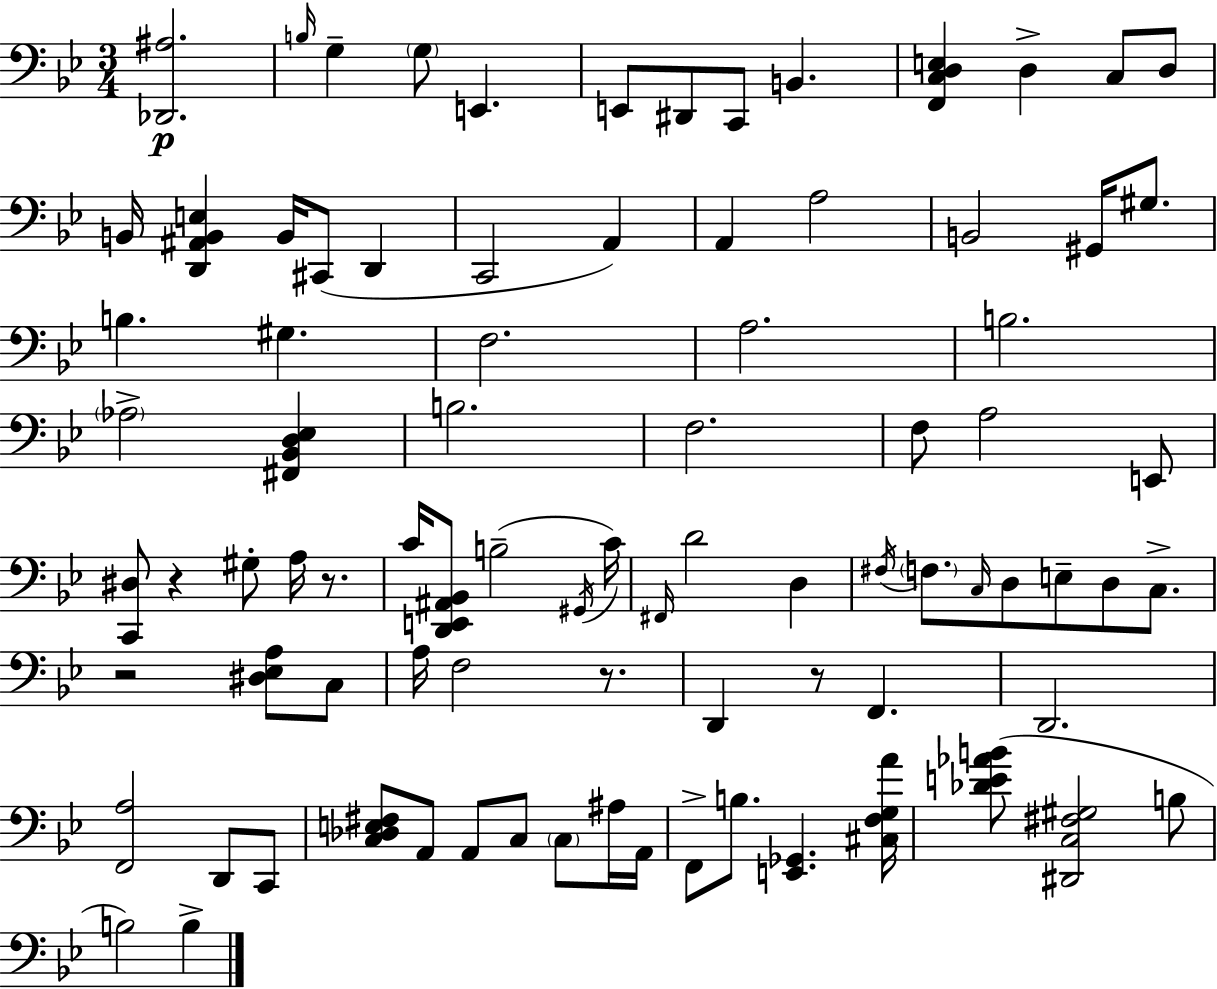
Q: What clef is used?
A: bass